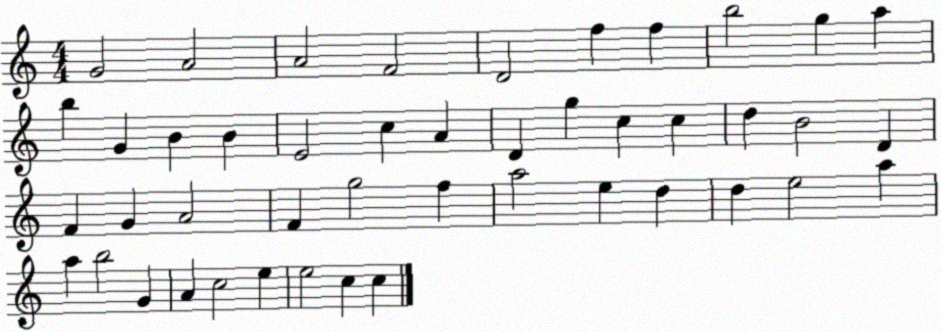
X:1
T:
M:4/4
L:1/8
K:C
G4 A4 | A4 F4 | D4 f2 f2 | b4 g2 a2 |
b2 G2 B2 B2 | E4 c2 A2 | D2 g2 c2 c2 | d2 B4 D2 |
F2 G2 A4 | F2 g4 f2 | a4 e2 d2 | d2 e4 a2 |
a2 b4 G2 | A2 c4 e2 | e4 c2 c2 |]